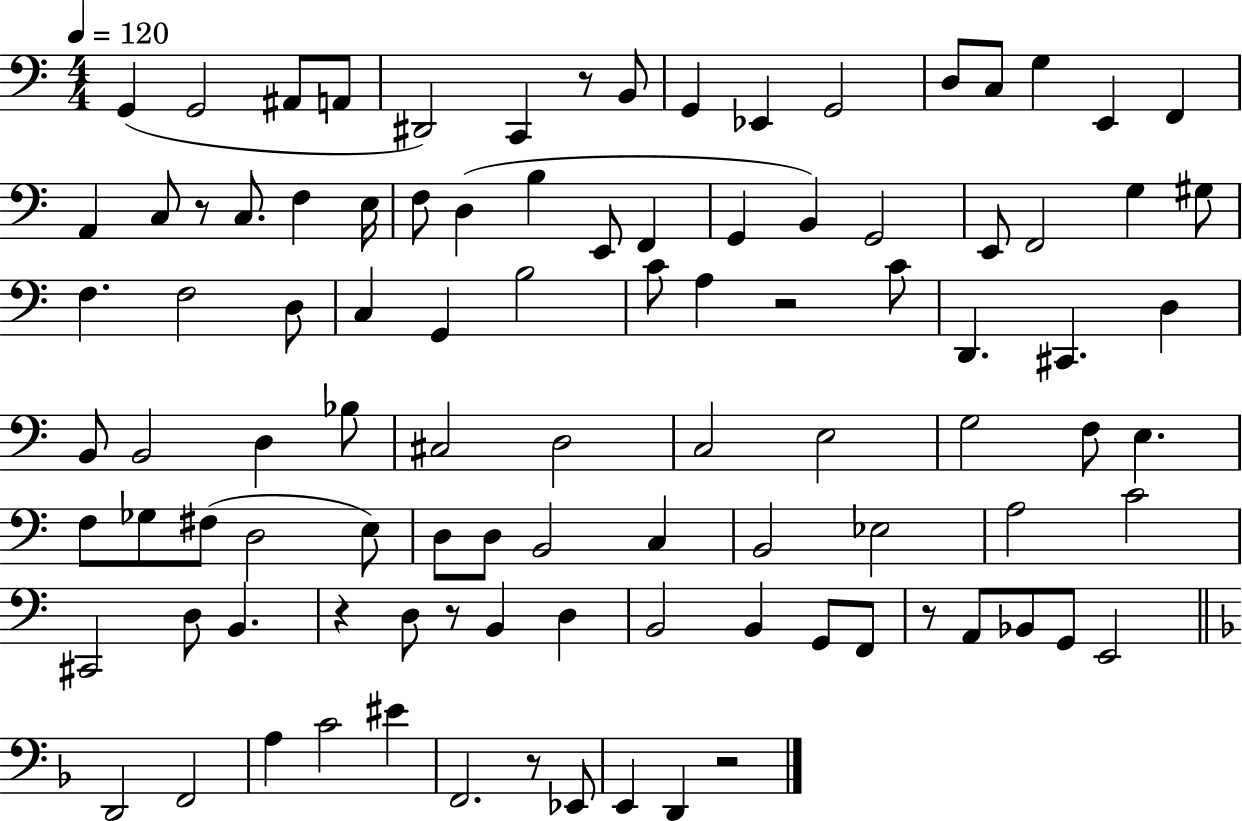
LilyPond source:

{
  \clef bass
  \numericTimeSignature
  \time 4/4
  \key c \major
  \tempo 4 = 120
  g,4( g,2 ais,8 a,8 | dis,2) c,4 r8 b,8 | g,4 ees,4 g,2 | d8 c8 g4 e,4 f,4 | \break a,4 c8 r8 c8. f4 e16 | f8 d4( b4 e,8 f,4 | g,4 b,4) g,2 | e,8 f,2 g4 gis8 | \break f4. f2 d8 | c4 g,4 b2 | c'8 a4 r2 c'8 | d,4. cis,4. d4 | \break b,8 b,2 d4 bes8 | cis2 d2 | c2 e2 | g2 f8 e4. | \break f8 ges8 fis8( d2 e8) | d8 d8 b,2 c4 | b,2 ees2 | a2 c'2 | \break cis,2 d8 b,4. | r4 d8 r8 b,4 d4 | b,2 b,4 g,8 f,8 | r8 a,8 bes,8 g,8 e,2 | \break \bar "||" \break \key d \minor d,2 f,2 | a4 c'2 eis'4 | f,2. r8 ees,8 | e,4 d,4 r2 | \break \bar "|."
}